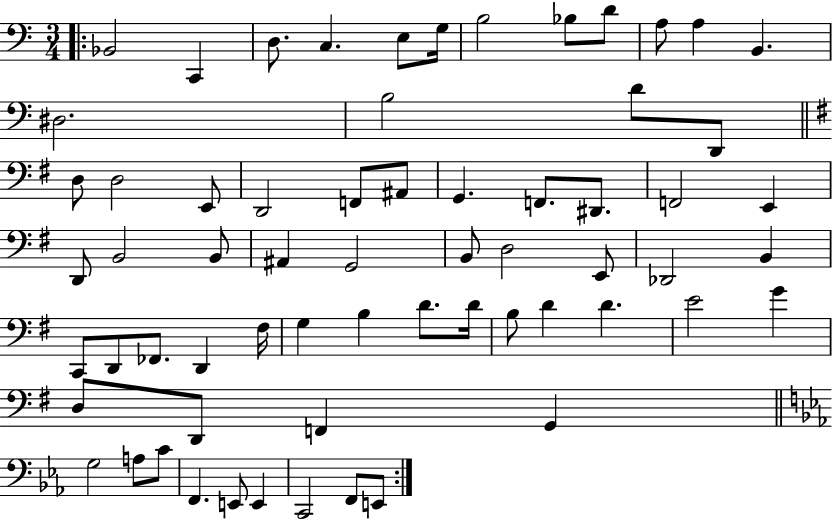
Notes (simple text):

Bb2/h C2/q D3/e. C3/q. E3/e G3/s B3/h Bb3/e D4/e A3/e A3/q B2/q. D#3/h. B3/h D4/e D2/e D3/e D3/h E2/e D2/h F2/e A#2/e G2/q. F2/e. D#2/e. F2/h E2/q D2/e B2/h B2/e A#2/q G2/h B2/e D3/h E2/e Db2/h B2/q C2/e D2/e Fb2/e. D2/q F#3/s G3/q B3/q D4/e. D4/s B3/e D4/q D4/q. E4/h G4/q D3/e D2/e F2/q G2/q G3/h A3/e C4/e F2/q. E2/e E2/q C2/h F2/e E2/e